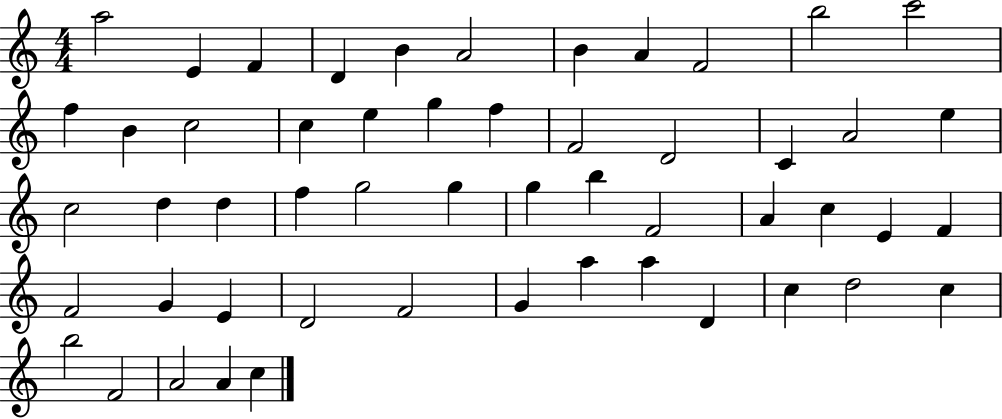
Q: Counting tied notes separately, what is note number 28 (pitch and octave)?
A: G5